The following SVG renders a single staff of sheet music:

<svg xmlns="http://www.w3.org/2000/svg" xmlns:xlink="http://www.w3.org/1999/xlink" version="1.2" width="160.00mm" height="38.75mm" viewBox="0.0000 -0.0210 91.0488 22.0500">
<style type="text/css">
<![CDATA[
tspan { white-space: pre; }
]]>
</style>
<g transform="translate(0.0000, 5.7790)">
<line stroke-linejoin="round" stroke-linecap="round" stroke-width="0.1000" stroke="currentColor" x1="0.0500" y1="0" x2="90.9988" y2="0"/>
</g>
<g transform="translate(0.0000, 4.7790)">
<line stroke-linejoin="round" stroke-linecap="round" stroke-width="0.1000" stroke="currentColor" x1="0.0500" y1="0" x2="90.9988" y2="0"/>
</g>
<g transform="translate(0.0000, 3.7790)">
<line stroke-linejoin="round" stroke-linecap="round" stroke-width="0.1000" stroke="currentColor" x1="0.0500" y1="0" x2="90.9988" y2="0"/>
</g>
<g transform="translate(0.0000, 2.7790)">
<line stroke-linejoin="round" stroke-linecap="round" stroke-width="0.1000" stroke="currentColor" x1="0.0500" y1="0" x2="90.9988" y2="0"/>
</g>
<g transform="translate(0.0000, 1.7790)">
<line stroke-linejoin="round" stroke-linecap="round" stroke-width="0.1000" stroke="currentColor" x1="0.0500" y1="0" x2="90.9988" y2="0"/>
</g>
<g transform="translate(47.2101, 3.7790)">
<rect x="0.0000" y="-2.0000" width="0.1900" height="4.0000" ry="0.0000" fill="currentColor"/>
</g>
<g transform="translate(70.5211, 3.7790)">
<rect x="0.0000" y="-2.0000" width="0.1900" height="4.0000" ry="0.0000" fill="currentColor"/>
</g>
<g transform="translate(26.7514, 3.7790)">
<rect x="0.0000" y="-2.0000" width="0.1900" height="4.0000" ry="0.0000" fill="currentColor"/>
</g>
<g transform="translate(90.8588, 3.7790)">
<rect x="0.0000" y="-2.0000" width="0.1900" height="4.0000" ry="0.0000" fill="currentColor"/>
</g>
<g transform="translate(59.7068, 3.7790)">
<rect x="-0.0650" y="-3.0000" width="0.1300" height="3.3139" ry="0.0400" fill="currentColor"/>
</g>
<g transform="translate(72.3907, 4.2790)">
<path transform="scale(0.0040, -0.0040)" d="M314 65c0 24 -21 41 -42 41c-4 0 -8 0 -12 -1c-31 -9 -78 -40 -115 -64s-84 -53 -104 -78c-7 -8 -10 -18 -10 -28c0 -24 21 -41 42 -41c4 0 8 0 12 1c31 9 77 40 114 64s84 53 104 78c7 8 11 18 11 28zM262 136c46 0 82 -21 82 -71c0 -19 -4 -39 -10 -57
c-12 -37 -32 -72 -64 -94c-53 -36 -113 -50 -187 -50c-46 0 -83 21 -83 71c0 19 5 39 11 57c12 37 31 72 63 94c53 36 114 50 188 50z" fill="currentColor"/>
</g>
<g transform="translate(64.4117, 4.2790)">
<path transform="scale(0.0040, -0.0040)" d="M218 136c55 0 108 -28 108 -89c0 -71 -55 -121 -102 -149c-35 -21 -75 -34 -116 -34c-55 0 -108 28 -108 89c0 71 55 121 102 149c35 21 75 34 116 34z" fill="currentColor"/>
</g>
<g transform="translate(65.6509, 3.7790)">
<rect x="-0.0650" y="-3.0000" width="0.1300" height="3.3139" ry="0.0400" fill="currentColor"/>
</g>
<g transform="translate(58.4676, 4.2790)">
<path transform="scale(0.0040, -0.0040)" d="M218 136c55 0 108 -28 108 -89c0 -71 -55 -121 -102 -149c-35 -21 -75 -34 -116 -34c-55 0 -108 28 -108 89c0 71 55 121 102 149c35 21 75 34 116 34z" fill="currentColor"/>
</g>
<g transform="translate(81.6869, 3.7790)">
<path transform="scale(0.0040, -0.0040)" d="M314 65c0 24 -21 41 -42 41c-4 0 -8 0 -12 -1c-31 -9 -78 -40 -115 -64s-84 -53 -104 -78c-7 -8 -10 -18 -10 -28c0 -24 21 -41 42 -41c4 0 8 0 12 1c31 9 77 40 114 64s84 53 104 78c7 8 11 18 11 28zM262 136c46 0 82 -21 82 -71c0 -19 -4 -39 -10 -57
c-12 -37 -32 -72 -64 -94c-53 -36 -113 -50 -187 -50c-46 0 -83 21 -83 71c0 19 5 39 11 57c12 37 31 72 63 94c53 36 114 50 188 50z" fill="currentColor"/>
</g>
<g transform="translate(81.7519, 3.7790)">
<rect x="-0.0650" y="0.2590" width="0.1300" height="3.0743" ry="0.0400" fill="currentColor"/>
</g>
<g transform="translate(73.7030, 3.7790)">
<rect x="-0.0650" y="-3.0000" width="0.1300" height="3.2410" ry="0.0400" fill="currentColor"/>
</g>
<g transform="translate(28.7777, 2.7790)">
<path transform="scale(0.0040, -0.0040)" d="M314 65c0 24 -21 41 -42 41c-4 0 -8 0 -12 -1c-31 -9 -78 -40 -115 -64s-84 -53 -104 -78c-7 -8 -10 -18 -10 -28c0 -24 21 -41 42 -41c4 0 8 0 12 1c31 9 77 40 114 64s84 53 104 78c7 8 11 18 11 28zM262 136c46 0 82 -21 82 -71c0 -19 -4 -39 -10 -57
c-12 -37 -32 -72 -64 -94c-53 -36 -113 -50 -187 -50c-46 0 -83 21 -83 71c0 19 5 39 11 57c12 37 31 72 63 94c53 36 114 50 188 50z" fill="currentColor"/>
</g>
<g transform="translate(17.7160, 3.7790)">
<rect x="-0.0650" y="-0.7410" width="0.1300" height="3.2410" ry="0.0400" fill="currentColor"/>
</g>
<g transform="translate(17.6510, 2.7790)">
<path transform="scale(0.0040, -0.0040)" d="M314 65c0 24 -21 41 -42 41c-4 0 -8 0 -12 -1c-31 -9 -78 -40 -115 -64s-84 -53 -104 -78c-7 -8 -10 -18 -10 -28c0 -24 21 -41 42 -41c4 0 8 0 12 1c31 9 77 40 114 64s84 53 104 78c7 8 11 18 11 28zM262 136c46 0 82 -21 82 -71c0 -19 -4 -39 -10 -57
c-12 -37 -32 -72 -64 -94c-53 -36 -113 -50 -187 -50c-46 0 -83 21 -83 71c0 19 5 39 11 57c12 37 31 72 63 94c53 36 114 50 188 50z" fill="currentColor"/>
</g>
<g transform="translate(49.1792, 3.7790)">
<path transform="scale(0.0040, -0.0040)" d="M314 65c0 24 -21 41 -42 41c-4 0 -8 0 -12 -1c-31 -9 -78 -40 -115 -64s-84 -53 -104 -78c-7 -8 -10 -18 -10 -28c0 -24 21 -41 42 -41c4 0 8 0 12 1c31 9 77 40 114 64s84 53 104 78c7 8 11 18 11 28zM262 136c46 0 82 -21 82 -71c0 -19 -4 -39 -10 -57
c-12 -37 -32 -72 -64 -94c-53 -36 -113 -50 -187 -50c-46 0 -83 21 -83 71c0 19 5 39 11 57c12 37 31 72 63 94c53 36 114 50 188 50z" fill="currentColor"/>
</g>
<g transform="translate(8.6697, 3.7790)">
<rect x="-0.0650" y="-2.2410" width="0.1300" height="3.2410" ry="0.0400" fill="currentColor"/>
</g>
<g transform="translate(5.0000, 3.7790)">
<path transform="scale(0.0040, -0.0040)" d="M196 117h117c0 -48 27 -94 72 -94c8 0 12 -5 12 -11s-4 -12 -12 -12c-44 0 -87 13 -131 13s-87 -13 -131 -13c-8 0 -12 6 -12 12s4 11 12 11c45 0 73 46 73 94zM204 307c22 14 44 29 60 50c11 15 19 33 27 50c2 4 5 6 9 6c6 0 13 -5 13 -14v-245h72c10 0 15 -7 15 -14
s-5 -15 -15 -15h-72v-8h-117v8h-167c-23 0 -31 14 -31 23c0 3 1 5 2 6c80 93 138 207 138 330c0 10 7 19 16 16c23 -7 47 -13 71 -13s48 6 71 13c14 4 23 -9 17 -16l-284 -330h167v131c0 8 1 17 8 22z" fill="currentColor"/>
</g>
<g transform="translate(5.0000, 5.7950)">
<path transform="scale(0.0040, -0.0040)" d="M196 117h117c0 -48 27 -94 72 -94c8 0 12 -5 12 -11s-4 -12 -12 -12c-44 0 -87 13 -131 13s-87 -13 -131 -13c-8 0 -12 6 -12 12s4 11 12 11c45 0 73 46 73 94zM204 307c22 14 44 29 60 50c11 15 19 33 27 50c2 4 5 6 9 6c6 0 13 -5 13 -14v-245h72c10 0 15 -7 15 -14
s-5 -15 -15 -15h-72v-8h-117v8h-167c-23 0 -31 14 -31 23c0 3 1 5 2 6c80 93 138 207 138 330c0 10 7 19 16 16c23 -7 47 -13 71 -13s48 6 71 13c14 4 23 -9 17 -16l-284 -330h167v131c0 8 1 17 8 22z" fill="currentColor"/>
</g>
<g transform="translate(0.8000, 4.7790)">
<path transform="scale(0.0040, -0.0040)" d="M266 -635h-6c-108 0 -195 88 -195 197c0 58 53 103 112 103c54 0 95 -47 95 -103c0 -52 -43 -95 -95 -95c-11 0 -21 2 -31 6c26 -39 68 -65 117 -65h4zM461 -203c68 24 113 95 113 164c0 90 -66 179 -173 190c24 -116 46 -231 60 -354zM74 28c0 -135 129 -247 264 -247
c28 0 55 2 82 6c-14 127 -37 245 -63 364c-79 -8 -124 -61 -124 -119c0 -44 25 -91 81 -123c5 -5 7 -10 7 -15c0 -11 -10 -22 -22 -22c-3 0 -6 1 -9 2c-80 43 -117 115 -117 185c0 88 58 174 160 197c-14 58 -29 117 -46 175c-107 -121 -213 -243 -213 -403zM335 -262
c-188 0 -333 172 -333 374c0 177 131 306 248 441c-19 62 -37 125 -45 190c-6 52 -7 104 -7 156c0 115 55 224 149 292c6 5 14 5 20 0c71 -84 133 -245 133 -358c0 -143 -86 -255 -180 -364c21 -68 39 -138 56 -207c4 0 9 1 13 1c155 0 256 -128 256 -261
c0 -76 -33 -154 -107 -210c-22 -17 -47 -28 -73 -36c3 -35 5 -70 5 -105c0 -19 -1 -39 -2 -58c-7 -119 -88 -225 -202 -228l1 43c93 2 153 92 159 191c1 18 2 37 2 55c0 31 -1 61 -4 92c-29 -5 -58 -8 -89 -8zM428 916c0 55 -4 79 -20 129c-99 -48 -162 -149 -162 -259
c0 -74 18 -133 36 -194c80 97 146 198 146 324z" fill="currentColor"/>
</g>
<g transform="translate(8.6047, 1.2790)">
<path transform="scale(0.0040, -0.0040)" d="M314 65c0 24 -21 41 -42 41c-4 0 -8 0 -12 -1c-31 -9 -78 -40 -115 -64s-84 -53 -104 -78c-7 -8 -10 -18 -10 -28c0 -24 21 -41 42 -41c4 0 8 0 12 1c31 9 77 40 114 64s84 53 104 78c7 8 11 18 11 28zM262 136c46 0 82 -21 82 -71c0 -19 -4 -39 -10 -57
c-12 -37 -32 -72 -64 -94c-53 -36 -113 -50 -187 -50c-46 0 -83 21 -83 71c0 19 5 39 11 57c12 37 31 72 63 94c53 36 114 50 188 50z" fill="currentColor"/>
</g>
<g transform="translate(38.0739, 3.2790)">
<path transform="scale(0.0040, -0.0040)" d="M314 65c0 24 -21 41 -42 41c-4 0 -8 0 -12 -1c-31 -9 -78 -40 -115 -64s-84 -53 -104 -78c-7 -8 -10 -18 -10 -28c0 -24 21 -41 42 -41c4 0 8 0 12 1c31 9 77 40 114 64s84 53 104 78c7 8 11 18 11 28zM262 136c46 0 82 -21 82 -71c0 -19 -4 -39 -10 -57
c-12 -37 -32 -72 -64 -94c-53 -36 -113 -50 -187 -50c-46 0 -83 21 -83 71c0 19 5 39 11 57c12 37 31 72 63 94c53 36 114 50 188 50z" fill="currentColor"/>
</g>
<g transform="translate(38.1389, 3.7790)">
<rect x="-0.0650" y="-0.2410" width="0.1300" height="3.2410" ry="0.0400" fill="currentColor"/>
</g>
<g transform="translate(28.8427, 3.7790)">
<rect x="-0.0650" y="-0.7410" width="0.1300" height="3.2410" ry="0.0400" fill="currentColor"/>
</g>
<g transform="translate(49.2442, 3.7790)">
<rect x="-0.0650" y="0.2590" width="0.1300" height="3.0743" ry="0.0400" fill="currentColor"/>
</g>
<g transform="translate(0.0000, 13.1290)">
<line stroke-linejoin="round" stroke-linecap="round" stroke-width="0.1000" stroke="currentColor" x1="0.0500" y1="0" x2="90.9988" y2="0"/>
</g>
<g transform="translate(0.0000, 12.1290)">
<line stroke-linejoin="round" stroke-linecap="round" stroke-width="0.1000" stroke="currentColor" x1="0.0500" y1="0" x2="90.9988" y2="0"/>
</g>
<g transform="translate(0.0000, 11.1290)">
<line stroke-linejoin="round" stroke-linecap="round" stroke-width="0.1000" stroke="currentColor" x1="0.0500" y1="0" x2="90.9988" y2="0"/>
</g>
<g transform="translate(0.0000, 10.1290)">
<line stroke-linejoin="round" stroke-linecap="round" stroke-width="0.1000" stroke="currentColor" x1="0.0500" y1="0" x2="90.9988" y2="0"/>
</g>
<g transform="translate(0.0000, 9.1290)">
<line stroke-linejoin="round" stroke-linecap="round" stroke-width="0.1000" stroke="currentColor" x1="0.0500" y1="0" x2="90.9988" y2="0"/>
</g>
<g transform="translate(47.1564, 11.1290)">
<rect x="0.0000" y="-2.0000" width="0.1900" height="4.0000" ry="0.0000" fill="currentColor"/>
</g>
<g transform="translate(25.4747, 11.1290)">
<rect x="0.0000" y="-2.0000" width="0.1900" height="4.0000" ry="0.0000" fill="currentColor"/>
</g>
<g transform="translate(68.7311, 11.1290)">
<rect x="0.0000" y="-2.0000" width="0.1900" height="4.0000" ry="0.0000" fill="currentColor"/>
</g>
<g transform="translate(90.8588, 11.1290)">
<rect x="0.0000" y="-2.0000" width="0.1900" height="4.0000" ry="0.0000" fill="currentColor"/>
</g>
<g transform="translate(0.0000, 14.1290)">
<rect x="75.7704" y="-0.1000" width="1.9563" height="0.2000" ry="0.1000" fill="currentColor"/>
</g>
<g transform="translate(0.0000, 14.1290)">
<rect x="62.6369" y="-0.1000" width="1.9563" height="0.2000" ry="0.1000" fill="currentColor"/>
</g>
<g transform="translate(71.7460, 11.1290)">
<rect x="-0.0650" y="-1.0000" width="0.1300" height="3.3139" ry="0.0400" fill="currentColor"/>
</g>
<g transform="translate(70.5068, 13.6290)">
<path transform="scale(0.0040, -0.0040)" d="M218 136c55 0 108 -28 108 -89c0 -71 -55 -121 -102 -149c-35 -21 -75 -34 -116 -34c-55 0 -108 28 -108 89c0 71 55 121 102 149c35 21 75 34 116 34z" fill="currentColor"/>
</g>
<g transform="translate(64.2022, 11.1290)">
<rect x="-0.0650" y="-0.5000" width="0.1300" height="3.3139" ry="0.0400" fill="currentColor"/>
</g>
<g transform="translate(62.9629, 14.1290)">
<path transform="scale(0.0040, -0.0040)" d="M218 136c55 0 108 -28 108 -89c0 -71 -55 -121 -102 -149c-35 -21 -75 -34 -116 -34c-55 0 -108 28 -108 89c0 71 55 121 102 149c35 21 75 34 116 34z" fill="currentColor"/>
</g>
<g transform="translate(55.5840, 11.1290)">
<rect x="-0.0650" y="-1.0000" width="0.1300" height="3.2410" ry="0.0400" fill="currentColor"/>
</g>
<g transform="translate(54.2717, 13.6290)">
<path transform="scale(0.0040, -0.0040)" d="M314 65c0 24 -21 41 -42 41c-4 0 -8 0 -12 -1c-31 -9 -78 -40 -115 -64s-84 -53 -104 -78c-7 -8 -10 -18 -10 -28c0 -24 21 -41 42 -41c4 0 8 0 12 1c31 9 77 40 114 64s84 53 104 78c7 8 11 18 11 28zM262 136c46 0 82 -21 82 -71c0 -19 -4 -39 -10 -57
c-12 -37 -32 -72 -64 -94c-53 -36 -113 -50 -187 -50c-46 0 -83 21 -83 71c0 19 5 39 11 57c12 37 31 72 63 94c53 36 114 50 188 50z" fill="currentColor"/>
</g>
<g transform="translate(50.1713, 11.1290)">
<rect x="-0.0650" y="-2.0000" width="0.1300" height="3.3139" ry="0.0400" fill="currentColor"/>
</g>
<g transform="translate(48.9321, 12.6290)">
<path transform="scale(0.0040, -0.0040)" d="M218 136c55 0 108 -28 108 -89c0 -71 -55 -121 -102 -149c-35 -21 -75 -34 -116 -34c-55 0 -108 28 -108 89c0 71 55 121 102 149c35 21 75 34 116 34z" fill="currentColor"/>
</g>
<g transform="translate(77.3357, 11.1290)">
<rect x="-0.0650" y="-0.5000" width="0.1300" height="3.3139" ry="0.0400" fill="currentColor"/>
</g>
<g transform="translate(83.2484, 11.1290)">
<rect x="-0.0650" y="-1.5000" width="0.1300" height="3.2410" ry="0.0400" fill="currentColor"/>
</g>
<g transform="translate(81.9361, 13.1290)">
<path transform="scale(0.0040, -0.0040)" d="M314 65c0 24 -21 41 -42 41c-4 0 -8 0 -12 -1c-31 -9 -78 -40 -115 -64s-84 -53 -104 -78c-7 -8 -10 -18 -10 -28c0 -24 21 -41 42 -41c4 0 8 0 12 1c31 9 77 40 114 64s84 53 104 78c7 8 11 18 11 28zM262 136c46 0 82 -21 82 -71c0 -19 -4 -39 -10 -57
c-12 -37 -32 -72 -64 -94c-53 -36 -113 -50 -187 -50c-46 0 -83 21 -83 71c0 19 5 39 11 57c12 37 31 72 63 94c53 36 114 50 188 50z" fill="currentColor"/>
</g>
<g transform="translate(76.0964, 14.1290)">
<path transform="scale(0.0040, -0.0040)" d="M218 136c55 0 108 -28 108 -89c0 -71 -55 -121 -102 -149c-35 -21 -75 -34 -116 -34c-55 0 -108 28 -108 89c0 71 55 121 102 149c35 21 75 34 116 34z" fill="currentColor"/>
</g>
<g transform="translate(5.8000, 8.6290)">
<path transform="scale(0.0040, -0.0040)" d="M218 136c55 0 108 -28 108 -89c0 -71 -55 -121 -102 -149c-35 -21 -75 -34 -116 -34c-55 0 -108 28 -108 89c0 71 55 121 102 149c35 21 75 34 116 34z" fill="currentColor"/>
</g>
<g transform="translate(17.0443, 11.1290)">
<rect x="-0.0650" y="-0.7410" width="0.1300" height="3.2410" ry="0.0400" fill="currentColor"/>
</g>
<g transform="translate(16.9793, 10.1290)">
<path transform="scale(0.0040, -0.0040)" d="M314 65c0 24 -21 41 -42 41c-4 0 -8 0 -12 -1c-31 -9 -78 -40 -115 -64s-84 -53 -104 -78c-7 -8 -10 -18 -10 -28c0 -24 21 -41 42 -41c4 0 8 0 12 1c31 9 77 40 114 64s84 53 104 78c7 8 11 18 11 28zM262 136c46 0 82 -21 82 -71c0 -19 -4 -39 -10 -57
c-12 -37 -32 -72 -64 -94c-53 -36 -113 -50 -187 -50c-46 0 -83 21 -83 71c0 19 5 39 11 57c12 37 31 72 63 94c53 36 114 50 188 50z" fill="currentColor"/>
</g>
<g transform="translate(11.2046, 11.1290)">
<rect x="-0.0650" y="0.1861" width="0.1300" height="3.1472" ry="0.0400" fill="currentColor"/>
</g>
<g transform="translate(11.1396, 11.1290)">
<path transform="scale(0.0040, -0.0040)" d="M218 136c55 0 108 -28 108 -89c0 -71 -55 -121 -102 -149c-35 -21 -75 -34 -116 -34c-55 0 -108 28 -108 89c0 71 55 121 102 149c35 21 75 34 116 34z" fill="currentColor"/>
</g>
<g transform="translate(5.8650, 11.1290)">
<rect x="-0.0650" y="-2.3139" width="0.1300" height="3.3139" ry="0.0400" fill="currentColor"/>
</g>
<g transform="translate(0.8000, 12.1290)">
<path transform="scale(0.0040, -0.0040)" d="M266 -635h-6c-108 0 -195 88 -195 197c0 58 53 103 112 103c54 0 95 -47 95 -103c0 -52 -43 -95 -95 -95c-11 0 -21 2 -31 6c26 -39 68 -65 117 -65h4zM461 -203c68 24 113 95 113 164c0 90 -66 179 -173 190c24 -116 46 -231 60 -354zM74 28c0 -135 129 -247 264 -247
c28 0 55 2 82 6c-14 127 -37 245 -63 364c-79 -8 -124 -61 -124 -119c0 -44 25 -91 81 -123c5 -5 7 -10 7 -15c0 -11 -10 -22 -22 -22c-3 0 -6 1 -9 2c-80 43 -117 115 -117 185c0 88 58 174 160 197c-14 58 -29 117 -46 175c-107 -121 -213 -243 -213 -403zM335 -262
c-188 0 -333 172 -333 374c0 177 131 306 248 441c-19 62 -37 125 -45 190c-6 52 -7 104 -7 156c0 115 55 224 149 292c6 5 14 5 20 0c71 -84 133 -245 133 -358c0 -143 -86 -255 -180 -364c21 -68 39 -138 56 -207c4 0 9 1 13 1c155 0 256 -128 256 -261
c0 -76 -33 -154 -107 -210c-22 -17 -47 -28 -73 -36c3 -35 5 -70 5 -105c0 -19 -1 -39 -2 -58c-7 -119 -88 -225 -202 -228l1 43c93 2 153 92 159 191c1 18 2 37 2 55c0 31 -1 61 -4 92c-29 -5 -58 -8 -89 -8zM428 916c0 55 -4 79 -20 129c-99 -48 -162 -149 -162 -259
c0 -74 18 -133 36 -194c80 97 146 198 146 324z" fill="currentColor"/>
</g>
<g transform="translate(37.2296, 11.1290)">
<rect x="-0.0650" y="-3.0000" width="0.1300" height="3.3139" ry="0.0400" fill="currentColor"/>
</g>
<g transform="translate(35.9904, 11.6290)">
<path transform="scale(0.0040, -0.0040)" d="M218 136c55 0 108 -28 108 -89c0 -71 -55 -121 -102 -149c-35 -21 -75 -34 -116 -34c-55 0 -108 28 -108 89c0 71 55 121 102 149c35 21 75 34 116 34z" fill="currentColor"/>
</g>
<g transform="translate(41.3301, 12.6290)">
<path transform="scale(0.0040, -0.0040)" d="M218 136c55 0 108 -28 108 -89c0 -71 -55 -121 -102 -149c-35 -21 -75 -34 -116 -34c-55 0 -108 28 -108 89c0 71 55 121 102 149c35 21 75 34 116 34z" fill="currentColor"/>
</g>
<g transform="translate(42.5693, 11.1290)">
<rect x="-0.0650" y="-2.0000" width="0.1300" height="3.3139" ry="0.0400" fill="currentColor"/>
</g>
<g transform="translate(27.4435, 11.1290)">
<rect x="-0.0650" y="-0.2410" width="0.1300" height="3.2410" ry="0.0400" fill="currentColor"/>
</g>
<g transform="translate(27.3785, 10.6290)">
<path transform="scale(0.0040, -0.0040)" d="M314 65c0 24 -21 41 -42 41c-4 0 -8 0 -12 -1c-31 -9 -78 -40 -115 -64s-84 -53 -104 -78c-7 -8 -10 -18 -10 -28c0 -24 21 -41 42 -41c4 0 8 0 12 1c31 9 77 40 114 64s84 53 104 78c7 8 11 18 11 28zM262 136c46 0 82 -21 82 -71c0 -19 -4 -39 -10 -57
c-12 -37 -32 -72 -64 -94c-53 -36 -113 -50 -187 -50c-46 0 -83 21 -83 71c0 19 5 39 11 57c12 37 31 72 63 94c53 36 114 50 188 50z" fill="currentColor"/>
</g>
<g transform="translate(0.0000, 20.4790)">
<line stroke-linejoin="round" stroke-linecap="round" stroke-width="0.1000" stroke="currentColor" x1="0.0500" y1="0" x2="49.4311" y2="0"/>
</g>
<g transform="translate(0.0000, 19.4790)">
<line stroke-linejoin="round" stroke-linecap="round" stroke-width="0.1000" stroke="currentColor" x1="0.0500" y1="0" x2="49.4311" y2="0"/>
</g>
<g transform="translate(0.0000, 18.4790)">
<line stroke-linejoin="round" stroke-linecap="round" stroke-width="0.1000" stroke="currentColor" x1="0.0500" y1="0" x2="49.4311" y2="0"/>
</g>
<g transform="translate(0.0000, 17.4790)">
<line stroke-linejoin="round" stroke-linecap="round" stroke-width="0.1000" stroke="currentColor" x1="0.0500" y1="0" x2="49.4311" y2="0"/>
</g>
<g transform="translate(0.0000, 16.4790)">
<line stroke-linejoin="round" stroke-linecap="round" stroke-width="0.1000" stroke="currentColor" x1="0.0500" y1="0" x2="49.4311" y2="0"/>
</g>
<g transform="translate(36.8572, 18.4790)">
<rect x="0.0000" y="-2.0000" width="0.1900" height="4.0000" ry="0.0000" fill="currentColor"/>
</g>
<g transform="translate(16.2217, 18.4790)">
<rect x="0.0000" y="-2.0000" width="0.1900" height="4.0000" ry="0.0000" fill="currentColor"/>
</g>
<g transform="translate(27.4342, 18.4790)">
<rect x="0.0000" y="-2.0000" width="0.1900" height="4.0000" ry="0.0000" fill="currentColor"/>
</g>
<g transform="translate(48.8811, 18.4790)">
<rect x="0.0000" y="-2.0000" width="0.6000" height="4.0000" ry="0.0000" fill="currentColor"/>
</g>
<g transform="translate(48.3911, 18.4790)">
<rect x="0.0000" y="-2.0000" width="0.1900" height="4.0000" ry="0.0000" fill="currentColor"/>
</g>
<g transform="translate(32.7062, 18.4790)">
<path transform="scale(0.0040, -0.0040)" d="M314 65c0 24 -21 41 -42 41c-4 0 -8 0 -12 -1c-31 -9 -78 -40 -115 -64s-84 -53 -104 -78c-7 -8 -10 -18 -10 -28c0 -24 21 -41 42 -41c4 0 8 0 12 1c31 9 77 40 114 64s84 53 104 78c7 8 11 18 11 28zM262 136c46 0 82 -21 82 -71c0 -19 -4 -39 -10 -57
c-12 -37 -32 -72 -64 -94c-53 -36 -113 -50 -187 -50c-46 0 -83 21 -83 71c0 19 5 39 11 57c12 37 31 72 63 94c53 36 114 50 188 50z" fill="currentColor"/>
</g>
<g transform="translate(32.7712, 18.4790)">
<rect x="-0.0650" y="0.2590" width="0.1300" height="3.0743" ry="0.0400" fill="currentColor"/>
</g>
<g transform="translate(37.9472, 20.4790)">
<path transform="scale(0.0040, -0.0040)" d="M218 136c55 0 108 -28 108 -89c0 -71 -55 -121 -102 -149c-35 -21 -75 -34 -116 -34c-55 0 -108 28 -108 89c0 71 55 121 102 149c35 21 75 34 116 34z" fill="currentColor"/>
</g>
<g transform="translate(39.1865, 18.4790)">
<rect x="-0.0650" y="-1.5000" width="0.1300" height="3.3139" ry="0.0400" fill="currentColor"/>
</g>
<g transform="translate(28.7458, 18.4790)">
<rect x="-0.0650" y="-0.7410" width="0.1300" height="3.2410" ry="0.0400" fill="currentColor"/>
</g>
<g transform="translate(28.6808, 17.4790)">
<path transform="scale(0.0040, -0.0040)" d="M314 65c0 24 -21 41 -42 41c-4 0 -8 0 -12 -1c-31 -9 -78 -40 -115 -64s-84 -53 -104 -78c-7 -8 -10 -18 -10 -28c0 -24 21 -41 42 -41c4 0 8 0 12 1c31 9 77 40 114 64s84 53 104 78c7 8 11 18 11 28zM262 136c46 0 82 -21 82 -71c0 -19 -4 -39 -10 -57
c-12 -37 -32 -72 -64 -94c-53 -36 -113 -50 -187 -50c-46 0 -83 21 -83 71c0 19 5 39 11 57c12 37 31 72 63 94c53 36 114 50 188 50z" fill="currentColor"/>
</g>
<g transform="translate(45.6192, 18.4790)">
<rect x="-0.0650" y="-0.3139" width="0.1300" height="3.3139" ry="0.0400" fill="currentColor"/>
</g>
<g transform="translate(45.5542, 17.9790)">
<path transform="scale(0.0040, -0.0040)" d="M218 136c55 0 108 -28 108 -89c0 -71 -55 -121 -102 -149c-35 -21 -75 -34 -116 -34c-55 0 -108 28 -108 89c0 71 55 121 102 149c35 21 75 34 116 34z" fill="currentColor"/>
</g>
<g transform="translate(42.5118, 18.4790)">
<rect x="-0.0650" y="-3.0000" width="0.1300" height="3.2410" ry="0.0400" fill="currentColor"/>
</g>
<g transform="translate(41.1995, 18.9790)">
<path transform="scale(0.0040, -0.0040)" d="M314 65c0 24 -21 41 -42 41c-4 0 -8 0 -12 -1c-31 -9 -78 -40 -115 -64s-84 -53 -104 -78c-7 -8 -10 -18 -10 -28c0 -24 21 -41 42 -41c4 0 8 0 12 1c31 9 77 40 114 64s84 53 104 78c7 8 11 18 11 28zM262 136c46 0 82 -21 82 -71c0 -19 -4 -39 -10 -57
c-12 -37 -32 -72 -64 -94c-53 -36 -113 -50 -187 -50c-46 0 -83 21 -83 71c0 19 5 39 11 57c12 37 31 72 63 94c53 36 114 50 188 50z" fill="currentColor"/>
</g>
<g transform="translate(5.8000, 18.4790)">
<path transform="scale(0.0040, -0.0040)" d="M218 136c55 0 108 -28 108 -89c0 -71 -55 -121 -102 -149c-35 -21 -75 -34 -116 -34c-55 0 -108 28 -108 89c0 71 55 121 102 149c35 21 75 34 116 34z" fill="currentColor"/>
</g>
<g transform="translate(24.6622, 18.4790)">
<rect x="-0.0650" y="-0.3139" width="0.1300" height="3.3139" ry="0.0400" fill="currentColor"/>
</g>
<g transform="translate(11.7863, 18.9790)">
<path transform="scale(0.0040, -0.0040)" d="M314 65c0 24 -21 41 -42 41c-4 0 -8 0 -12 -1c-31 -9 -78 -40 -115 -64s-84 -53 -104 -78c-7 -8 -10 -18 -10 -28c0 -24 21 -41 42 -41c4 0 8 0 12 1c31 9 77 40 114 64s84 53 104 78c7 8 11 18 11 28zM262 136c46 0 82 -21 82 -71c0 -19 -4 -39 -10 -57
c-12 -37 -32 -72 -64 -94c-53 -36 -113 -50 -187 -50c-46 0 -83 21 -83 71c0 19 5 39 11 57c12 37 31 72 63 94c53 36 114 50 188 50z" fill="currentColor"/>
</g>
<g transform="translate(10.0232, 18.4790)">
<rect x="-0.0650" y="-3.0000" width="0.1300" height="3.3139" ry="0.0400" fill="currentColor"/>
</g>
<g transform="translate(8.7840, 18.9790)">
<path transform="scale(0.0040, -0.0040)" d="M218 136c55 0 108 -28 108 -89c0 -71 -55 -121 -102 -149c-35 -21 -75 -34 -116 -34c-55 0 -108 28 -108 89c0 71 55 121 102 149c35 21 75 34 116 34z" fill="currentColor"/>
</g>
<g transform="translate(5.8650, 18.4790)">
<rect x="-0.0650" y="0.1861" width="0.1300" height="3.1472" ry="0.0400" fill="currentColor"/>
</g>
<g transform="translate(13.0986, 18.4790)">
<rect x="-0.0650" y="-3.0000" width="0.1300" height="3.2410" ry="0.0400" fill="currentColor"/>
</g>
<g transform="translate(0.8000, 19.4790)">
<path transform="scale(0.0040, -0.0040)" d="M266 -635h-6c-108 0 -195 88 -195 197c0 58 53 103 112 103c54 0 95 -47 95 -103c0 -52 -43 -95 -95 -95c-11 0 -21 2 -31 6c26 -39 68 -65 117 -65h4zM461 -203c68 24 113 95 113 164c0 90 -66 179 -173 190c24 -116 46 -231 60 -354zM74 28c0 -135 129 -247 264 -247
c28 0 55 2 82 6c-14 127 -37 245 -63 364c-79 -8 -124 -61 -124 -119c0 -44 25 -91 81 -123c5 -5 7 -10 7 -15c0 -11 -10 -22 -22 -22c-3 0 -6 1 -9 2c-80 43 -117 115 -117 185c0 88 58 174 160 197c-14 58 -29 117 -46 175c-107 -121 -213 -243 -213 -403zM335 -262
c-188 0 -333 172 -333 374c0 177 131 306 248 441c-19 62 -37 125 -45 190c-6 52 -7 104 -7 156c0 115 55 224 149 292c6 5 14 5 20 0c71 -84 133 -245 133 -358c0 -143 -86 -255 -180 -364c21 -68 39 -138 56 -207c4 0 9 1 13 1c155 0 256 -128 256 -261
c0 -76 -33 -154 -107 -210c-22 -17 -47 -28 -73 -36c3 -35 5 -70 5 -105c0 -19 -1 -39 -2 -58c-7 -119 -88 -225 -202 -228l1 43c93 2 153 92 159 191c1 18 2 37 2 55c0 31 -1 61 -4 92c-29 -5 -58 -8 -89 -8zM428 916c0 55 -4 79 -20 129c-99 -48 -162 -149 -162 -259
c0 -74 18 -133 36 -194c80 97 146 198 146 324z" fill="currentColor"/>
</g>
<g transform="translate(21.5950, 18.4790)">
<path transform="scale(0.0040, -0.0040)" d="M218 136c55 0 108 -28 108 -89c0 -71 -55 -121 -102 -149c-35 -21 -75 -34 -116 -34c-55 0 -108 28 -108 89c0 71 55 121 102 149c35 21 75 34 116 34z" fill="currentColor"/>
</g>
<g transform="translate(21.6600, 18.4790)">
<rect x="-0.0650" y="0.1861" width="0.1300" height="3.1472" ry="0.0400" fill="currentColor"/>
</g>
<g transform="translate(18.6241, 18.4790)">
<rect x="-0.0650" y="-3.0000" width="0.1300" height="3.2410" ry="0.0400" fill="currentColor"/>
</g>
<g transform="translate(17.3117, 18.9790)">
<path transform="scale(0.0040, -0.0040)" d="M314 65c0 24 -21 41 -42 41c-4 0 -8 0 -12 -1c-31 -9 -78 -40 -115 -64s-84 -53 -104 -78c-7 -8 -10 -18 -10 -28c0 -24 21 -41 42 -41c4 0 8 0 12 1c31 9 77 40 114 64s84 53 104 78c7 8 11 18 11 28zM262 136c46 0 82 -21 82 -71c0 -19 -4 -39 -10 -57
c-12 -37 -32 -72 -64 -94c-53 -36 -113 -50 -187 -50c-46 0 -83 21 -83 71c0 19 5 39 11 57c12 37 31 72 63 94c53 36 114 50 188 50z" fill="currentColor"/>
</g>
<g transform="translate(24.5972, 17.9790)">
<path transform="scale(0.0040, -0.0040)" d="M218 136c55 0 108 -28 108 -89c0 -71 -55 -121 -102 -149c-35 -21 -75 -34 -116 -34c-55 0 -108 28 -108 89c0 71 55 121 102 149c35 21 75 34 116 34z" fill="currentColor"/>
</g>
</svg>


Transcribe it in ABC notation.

X:1
T:
M:4/4
L:1/8
K:C
g4 d4 | d4 c4 | B4 A2 A2 | A4 B4 |
g2 B2 d4 | c4 A2 F2 | F2 D4 C2 | D2 C2 E4 |
B2 A2 A4 | A4 B2 c2 | d4 B4 | E2 A4 c2 |]